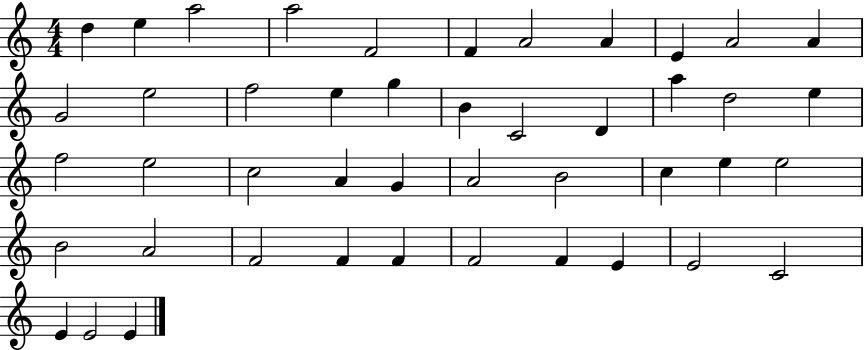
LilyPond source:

{
  \clef treble
  \numericTimeSignature
  \time 4/4
  \key c \major
  d''4 e''4 a''2 | a''2 f'2 | f'4 a'2 a'4 | e'4 a'2 a'4 | \break g'2 e''2 | f''2 e''4 g''4 | b'4 c'2 d'4 | a''4 d''2 e''4 | \break f''2 e''2 | c''2 a'4 g'4 | a'2 b'2 | c''4 e''4 e''2 | \break b'2 a'2 | f'2 f'4 f'4 | f'2 f'4 e'4 | e'2 c'2 | \break e'4 e'2 e'4 | \bar "|."
}